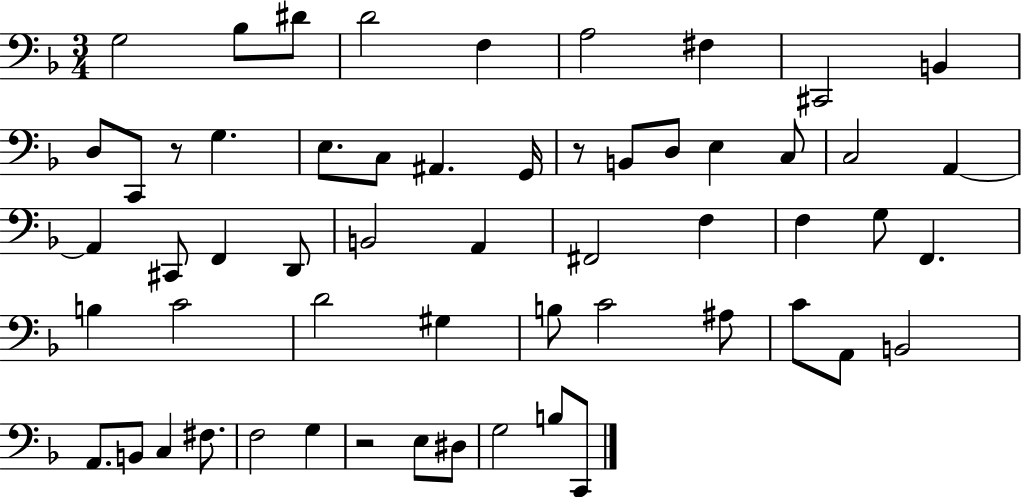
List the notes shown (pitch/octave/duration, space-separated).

G3/h Bb3/e D#4/e D4/h F3/q A3/h F#3/q C#2/h B2/q D3/e C2/e R/e G3/q. E3/e. C3/e A#2/q. G2/s R/e B2/e D3/e E3/q C3/e C3/h A2/q A2/q C#2/e F2/q D2/e B2/h A2/q F#2/h F3/q F3/q G3/e F2/q. B3/q C4/h D4/h G#3/q B3/e C4/h A#3/e C4/e A2/e B2/h A2/e. B2/e C3/q F#3/e. F3/h G3/q R/h E3/e D#3/e G3/h B3/e C2/e